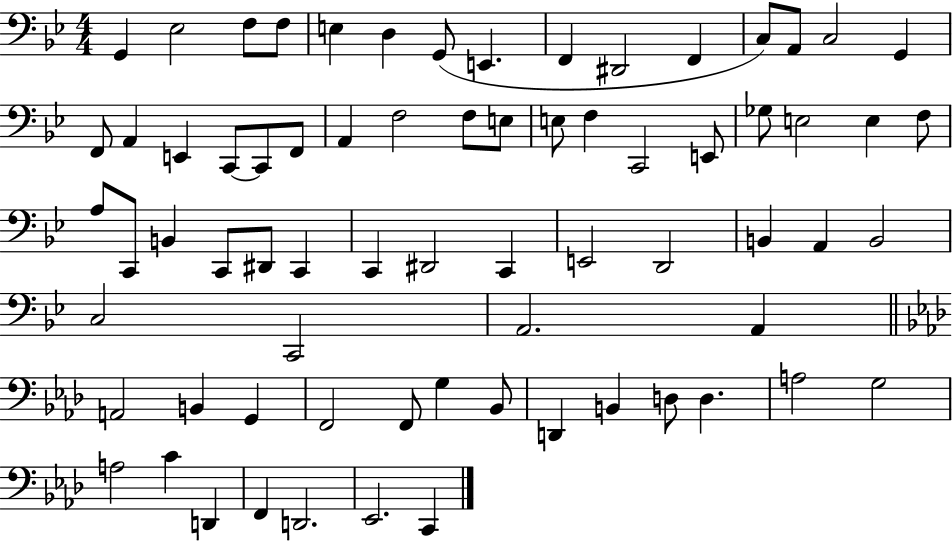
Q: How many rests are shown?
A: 0